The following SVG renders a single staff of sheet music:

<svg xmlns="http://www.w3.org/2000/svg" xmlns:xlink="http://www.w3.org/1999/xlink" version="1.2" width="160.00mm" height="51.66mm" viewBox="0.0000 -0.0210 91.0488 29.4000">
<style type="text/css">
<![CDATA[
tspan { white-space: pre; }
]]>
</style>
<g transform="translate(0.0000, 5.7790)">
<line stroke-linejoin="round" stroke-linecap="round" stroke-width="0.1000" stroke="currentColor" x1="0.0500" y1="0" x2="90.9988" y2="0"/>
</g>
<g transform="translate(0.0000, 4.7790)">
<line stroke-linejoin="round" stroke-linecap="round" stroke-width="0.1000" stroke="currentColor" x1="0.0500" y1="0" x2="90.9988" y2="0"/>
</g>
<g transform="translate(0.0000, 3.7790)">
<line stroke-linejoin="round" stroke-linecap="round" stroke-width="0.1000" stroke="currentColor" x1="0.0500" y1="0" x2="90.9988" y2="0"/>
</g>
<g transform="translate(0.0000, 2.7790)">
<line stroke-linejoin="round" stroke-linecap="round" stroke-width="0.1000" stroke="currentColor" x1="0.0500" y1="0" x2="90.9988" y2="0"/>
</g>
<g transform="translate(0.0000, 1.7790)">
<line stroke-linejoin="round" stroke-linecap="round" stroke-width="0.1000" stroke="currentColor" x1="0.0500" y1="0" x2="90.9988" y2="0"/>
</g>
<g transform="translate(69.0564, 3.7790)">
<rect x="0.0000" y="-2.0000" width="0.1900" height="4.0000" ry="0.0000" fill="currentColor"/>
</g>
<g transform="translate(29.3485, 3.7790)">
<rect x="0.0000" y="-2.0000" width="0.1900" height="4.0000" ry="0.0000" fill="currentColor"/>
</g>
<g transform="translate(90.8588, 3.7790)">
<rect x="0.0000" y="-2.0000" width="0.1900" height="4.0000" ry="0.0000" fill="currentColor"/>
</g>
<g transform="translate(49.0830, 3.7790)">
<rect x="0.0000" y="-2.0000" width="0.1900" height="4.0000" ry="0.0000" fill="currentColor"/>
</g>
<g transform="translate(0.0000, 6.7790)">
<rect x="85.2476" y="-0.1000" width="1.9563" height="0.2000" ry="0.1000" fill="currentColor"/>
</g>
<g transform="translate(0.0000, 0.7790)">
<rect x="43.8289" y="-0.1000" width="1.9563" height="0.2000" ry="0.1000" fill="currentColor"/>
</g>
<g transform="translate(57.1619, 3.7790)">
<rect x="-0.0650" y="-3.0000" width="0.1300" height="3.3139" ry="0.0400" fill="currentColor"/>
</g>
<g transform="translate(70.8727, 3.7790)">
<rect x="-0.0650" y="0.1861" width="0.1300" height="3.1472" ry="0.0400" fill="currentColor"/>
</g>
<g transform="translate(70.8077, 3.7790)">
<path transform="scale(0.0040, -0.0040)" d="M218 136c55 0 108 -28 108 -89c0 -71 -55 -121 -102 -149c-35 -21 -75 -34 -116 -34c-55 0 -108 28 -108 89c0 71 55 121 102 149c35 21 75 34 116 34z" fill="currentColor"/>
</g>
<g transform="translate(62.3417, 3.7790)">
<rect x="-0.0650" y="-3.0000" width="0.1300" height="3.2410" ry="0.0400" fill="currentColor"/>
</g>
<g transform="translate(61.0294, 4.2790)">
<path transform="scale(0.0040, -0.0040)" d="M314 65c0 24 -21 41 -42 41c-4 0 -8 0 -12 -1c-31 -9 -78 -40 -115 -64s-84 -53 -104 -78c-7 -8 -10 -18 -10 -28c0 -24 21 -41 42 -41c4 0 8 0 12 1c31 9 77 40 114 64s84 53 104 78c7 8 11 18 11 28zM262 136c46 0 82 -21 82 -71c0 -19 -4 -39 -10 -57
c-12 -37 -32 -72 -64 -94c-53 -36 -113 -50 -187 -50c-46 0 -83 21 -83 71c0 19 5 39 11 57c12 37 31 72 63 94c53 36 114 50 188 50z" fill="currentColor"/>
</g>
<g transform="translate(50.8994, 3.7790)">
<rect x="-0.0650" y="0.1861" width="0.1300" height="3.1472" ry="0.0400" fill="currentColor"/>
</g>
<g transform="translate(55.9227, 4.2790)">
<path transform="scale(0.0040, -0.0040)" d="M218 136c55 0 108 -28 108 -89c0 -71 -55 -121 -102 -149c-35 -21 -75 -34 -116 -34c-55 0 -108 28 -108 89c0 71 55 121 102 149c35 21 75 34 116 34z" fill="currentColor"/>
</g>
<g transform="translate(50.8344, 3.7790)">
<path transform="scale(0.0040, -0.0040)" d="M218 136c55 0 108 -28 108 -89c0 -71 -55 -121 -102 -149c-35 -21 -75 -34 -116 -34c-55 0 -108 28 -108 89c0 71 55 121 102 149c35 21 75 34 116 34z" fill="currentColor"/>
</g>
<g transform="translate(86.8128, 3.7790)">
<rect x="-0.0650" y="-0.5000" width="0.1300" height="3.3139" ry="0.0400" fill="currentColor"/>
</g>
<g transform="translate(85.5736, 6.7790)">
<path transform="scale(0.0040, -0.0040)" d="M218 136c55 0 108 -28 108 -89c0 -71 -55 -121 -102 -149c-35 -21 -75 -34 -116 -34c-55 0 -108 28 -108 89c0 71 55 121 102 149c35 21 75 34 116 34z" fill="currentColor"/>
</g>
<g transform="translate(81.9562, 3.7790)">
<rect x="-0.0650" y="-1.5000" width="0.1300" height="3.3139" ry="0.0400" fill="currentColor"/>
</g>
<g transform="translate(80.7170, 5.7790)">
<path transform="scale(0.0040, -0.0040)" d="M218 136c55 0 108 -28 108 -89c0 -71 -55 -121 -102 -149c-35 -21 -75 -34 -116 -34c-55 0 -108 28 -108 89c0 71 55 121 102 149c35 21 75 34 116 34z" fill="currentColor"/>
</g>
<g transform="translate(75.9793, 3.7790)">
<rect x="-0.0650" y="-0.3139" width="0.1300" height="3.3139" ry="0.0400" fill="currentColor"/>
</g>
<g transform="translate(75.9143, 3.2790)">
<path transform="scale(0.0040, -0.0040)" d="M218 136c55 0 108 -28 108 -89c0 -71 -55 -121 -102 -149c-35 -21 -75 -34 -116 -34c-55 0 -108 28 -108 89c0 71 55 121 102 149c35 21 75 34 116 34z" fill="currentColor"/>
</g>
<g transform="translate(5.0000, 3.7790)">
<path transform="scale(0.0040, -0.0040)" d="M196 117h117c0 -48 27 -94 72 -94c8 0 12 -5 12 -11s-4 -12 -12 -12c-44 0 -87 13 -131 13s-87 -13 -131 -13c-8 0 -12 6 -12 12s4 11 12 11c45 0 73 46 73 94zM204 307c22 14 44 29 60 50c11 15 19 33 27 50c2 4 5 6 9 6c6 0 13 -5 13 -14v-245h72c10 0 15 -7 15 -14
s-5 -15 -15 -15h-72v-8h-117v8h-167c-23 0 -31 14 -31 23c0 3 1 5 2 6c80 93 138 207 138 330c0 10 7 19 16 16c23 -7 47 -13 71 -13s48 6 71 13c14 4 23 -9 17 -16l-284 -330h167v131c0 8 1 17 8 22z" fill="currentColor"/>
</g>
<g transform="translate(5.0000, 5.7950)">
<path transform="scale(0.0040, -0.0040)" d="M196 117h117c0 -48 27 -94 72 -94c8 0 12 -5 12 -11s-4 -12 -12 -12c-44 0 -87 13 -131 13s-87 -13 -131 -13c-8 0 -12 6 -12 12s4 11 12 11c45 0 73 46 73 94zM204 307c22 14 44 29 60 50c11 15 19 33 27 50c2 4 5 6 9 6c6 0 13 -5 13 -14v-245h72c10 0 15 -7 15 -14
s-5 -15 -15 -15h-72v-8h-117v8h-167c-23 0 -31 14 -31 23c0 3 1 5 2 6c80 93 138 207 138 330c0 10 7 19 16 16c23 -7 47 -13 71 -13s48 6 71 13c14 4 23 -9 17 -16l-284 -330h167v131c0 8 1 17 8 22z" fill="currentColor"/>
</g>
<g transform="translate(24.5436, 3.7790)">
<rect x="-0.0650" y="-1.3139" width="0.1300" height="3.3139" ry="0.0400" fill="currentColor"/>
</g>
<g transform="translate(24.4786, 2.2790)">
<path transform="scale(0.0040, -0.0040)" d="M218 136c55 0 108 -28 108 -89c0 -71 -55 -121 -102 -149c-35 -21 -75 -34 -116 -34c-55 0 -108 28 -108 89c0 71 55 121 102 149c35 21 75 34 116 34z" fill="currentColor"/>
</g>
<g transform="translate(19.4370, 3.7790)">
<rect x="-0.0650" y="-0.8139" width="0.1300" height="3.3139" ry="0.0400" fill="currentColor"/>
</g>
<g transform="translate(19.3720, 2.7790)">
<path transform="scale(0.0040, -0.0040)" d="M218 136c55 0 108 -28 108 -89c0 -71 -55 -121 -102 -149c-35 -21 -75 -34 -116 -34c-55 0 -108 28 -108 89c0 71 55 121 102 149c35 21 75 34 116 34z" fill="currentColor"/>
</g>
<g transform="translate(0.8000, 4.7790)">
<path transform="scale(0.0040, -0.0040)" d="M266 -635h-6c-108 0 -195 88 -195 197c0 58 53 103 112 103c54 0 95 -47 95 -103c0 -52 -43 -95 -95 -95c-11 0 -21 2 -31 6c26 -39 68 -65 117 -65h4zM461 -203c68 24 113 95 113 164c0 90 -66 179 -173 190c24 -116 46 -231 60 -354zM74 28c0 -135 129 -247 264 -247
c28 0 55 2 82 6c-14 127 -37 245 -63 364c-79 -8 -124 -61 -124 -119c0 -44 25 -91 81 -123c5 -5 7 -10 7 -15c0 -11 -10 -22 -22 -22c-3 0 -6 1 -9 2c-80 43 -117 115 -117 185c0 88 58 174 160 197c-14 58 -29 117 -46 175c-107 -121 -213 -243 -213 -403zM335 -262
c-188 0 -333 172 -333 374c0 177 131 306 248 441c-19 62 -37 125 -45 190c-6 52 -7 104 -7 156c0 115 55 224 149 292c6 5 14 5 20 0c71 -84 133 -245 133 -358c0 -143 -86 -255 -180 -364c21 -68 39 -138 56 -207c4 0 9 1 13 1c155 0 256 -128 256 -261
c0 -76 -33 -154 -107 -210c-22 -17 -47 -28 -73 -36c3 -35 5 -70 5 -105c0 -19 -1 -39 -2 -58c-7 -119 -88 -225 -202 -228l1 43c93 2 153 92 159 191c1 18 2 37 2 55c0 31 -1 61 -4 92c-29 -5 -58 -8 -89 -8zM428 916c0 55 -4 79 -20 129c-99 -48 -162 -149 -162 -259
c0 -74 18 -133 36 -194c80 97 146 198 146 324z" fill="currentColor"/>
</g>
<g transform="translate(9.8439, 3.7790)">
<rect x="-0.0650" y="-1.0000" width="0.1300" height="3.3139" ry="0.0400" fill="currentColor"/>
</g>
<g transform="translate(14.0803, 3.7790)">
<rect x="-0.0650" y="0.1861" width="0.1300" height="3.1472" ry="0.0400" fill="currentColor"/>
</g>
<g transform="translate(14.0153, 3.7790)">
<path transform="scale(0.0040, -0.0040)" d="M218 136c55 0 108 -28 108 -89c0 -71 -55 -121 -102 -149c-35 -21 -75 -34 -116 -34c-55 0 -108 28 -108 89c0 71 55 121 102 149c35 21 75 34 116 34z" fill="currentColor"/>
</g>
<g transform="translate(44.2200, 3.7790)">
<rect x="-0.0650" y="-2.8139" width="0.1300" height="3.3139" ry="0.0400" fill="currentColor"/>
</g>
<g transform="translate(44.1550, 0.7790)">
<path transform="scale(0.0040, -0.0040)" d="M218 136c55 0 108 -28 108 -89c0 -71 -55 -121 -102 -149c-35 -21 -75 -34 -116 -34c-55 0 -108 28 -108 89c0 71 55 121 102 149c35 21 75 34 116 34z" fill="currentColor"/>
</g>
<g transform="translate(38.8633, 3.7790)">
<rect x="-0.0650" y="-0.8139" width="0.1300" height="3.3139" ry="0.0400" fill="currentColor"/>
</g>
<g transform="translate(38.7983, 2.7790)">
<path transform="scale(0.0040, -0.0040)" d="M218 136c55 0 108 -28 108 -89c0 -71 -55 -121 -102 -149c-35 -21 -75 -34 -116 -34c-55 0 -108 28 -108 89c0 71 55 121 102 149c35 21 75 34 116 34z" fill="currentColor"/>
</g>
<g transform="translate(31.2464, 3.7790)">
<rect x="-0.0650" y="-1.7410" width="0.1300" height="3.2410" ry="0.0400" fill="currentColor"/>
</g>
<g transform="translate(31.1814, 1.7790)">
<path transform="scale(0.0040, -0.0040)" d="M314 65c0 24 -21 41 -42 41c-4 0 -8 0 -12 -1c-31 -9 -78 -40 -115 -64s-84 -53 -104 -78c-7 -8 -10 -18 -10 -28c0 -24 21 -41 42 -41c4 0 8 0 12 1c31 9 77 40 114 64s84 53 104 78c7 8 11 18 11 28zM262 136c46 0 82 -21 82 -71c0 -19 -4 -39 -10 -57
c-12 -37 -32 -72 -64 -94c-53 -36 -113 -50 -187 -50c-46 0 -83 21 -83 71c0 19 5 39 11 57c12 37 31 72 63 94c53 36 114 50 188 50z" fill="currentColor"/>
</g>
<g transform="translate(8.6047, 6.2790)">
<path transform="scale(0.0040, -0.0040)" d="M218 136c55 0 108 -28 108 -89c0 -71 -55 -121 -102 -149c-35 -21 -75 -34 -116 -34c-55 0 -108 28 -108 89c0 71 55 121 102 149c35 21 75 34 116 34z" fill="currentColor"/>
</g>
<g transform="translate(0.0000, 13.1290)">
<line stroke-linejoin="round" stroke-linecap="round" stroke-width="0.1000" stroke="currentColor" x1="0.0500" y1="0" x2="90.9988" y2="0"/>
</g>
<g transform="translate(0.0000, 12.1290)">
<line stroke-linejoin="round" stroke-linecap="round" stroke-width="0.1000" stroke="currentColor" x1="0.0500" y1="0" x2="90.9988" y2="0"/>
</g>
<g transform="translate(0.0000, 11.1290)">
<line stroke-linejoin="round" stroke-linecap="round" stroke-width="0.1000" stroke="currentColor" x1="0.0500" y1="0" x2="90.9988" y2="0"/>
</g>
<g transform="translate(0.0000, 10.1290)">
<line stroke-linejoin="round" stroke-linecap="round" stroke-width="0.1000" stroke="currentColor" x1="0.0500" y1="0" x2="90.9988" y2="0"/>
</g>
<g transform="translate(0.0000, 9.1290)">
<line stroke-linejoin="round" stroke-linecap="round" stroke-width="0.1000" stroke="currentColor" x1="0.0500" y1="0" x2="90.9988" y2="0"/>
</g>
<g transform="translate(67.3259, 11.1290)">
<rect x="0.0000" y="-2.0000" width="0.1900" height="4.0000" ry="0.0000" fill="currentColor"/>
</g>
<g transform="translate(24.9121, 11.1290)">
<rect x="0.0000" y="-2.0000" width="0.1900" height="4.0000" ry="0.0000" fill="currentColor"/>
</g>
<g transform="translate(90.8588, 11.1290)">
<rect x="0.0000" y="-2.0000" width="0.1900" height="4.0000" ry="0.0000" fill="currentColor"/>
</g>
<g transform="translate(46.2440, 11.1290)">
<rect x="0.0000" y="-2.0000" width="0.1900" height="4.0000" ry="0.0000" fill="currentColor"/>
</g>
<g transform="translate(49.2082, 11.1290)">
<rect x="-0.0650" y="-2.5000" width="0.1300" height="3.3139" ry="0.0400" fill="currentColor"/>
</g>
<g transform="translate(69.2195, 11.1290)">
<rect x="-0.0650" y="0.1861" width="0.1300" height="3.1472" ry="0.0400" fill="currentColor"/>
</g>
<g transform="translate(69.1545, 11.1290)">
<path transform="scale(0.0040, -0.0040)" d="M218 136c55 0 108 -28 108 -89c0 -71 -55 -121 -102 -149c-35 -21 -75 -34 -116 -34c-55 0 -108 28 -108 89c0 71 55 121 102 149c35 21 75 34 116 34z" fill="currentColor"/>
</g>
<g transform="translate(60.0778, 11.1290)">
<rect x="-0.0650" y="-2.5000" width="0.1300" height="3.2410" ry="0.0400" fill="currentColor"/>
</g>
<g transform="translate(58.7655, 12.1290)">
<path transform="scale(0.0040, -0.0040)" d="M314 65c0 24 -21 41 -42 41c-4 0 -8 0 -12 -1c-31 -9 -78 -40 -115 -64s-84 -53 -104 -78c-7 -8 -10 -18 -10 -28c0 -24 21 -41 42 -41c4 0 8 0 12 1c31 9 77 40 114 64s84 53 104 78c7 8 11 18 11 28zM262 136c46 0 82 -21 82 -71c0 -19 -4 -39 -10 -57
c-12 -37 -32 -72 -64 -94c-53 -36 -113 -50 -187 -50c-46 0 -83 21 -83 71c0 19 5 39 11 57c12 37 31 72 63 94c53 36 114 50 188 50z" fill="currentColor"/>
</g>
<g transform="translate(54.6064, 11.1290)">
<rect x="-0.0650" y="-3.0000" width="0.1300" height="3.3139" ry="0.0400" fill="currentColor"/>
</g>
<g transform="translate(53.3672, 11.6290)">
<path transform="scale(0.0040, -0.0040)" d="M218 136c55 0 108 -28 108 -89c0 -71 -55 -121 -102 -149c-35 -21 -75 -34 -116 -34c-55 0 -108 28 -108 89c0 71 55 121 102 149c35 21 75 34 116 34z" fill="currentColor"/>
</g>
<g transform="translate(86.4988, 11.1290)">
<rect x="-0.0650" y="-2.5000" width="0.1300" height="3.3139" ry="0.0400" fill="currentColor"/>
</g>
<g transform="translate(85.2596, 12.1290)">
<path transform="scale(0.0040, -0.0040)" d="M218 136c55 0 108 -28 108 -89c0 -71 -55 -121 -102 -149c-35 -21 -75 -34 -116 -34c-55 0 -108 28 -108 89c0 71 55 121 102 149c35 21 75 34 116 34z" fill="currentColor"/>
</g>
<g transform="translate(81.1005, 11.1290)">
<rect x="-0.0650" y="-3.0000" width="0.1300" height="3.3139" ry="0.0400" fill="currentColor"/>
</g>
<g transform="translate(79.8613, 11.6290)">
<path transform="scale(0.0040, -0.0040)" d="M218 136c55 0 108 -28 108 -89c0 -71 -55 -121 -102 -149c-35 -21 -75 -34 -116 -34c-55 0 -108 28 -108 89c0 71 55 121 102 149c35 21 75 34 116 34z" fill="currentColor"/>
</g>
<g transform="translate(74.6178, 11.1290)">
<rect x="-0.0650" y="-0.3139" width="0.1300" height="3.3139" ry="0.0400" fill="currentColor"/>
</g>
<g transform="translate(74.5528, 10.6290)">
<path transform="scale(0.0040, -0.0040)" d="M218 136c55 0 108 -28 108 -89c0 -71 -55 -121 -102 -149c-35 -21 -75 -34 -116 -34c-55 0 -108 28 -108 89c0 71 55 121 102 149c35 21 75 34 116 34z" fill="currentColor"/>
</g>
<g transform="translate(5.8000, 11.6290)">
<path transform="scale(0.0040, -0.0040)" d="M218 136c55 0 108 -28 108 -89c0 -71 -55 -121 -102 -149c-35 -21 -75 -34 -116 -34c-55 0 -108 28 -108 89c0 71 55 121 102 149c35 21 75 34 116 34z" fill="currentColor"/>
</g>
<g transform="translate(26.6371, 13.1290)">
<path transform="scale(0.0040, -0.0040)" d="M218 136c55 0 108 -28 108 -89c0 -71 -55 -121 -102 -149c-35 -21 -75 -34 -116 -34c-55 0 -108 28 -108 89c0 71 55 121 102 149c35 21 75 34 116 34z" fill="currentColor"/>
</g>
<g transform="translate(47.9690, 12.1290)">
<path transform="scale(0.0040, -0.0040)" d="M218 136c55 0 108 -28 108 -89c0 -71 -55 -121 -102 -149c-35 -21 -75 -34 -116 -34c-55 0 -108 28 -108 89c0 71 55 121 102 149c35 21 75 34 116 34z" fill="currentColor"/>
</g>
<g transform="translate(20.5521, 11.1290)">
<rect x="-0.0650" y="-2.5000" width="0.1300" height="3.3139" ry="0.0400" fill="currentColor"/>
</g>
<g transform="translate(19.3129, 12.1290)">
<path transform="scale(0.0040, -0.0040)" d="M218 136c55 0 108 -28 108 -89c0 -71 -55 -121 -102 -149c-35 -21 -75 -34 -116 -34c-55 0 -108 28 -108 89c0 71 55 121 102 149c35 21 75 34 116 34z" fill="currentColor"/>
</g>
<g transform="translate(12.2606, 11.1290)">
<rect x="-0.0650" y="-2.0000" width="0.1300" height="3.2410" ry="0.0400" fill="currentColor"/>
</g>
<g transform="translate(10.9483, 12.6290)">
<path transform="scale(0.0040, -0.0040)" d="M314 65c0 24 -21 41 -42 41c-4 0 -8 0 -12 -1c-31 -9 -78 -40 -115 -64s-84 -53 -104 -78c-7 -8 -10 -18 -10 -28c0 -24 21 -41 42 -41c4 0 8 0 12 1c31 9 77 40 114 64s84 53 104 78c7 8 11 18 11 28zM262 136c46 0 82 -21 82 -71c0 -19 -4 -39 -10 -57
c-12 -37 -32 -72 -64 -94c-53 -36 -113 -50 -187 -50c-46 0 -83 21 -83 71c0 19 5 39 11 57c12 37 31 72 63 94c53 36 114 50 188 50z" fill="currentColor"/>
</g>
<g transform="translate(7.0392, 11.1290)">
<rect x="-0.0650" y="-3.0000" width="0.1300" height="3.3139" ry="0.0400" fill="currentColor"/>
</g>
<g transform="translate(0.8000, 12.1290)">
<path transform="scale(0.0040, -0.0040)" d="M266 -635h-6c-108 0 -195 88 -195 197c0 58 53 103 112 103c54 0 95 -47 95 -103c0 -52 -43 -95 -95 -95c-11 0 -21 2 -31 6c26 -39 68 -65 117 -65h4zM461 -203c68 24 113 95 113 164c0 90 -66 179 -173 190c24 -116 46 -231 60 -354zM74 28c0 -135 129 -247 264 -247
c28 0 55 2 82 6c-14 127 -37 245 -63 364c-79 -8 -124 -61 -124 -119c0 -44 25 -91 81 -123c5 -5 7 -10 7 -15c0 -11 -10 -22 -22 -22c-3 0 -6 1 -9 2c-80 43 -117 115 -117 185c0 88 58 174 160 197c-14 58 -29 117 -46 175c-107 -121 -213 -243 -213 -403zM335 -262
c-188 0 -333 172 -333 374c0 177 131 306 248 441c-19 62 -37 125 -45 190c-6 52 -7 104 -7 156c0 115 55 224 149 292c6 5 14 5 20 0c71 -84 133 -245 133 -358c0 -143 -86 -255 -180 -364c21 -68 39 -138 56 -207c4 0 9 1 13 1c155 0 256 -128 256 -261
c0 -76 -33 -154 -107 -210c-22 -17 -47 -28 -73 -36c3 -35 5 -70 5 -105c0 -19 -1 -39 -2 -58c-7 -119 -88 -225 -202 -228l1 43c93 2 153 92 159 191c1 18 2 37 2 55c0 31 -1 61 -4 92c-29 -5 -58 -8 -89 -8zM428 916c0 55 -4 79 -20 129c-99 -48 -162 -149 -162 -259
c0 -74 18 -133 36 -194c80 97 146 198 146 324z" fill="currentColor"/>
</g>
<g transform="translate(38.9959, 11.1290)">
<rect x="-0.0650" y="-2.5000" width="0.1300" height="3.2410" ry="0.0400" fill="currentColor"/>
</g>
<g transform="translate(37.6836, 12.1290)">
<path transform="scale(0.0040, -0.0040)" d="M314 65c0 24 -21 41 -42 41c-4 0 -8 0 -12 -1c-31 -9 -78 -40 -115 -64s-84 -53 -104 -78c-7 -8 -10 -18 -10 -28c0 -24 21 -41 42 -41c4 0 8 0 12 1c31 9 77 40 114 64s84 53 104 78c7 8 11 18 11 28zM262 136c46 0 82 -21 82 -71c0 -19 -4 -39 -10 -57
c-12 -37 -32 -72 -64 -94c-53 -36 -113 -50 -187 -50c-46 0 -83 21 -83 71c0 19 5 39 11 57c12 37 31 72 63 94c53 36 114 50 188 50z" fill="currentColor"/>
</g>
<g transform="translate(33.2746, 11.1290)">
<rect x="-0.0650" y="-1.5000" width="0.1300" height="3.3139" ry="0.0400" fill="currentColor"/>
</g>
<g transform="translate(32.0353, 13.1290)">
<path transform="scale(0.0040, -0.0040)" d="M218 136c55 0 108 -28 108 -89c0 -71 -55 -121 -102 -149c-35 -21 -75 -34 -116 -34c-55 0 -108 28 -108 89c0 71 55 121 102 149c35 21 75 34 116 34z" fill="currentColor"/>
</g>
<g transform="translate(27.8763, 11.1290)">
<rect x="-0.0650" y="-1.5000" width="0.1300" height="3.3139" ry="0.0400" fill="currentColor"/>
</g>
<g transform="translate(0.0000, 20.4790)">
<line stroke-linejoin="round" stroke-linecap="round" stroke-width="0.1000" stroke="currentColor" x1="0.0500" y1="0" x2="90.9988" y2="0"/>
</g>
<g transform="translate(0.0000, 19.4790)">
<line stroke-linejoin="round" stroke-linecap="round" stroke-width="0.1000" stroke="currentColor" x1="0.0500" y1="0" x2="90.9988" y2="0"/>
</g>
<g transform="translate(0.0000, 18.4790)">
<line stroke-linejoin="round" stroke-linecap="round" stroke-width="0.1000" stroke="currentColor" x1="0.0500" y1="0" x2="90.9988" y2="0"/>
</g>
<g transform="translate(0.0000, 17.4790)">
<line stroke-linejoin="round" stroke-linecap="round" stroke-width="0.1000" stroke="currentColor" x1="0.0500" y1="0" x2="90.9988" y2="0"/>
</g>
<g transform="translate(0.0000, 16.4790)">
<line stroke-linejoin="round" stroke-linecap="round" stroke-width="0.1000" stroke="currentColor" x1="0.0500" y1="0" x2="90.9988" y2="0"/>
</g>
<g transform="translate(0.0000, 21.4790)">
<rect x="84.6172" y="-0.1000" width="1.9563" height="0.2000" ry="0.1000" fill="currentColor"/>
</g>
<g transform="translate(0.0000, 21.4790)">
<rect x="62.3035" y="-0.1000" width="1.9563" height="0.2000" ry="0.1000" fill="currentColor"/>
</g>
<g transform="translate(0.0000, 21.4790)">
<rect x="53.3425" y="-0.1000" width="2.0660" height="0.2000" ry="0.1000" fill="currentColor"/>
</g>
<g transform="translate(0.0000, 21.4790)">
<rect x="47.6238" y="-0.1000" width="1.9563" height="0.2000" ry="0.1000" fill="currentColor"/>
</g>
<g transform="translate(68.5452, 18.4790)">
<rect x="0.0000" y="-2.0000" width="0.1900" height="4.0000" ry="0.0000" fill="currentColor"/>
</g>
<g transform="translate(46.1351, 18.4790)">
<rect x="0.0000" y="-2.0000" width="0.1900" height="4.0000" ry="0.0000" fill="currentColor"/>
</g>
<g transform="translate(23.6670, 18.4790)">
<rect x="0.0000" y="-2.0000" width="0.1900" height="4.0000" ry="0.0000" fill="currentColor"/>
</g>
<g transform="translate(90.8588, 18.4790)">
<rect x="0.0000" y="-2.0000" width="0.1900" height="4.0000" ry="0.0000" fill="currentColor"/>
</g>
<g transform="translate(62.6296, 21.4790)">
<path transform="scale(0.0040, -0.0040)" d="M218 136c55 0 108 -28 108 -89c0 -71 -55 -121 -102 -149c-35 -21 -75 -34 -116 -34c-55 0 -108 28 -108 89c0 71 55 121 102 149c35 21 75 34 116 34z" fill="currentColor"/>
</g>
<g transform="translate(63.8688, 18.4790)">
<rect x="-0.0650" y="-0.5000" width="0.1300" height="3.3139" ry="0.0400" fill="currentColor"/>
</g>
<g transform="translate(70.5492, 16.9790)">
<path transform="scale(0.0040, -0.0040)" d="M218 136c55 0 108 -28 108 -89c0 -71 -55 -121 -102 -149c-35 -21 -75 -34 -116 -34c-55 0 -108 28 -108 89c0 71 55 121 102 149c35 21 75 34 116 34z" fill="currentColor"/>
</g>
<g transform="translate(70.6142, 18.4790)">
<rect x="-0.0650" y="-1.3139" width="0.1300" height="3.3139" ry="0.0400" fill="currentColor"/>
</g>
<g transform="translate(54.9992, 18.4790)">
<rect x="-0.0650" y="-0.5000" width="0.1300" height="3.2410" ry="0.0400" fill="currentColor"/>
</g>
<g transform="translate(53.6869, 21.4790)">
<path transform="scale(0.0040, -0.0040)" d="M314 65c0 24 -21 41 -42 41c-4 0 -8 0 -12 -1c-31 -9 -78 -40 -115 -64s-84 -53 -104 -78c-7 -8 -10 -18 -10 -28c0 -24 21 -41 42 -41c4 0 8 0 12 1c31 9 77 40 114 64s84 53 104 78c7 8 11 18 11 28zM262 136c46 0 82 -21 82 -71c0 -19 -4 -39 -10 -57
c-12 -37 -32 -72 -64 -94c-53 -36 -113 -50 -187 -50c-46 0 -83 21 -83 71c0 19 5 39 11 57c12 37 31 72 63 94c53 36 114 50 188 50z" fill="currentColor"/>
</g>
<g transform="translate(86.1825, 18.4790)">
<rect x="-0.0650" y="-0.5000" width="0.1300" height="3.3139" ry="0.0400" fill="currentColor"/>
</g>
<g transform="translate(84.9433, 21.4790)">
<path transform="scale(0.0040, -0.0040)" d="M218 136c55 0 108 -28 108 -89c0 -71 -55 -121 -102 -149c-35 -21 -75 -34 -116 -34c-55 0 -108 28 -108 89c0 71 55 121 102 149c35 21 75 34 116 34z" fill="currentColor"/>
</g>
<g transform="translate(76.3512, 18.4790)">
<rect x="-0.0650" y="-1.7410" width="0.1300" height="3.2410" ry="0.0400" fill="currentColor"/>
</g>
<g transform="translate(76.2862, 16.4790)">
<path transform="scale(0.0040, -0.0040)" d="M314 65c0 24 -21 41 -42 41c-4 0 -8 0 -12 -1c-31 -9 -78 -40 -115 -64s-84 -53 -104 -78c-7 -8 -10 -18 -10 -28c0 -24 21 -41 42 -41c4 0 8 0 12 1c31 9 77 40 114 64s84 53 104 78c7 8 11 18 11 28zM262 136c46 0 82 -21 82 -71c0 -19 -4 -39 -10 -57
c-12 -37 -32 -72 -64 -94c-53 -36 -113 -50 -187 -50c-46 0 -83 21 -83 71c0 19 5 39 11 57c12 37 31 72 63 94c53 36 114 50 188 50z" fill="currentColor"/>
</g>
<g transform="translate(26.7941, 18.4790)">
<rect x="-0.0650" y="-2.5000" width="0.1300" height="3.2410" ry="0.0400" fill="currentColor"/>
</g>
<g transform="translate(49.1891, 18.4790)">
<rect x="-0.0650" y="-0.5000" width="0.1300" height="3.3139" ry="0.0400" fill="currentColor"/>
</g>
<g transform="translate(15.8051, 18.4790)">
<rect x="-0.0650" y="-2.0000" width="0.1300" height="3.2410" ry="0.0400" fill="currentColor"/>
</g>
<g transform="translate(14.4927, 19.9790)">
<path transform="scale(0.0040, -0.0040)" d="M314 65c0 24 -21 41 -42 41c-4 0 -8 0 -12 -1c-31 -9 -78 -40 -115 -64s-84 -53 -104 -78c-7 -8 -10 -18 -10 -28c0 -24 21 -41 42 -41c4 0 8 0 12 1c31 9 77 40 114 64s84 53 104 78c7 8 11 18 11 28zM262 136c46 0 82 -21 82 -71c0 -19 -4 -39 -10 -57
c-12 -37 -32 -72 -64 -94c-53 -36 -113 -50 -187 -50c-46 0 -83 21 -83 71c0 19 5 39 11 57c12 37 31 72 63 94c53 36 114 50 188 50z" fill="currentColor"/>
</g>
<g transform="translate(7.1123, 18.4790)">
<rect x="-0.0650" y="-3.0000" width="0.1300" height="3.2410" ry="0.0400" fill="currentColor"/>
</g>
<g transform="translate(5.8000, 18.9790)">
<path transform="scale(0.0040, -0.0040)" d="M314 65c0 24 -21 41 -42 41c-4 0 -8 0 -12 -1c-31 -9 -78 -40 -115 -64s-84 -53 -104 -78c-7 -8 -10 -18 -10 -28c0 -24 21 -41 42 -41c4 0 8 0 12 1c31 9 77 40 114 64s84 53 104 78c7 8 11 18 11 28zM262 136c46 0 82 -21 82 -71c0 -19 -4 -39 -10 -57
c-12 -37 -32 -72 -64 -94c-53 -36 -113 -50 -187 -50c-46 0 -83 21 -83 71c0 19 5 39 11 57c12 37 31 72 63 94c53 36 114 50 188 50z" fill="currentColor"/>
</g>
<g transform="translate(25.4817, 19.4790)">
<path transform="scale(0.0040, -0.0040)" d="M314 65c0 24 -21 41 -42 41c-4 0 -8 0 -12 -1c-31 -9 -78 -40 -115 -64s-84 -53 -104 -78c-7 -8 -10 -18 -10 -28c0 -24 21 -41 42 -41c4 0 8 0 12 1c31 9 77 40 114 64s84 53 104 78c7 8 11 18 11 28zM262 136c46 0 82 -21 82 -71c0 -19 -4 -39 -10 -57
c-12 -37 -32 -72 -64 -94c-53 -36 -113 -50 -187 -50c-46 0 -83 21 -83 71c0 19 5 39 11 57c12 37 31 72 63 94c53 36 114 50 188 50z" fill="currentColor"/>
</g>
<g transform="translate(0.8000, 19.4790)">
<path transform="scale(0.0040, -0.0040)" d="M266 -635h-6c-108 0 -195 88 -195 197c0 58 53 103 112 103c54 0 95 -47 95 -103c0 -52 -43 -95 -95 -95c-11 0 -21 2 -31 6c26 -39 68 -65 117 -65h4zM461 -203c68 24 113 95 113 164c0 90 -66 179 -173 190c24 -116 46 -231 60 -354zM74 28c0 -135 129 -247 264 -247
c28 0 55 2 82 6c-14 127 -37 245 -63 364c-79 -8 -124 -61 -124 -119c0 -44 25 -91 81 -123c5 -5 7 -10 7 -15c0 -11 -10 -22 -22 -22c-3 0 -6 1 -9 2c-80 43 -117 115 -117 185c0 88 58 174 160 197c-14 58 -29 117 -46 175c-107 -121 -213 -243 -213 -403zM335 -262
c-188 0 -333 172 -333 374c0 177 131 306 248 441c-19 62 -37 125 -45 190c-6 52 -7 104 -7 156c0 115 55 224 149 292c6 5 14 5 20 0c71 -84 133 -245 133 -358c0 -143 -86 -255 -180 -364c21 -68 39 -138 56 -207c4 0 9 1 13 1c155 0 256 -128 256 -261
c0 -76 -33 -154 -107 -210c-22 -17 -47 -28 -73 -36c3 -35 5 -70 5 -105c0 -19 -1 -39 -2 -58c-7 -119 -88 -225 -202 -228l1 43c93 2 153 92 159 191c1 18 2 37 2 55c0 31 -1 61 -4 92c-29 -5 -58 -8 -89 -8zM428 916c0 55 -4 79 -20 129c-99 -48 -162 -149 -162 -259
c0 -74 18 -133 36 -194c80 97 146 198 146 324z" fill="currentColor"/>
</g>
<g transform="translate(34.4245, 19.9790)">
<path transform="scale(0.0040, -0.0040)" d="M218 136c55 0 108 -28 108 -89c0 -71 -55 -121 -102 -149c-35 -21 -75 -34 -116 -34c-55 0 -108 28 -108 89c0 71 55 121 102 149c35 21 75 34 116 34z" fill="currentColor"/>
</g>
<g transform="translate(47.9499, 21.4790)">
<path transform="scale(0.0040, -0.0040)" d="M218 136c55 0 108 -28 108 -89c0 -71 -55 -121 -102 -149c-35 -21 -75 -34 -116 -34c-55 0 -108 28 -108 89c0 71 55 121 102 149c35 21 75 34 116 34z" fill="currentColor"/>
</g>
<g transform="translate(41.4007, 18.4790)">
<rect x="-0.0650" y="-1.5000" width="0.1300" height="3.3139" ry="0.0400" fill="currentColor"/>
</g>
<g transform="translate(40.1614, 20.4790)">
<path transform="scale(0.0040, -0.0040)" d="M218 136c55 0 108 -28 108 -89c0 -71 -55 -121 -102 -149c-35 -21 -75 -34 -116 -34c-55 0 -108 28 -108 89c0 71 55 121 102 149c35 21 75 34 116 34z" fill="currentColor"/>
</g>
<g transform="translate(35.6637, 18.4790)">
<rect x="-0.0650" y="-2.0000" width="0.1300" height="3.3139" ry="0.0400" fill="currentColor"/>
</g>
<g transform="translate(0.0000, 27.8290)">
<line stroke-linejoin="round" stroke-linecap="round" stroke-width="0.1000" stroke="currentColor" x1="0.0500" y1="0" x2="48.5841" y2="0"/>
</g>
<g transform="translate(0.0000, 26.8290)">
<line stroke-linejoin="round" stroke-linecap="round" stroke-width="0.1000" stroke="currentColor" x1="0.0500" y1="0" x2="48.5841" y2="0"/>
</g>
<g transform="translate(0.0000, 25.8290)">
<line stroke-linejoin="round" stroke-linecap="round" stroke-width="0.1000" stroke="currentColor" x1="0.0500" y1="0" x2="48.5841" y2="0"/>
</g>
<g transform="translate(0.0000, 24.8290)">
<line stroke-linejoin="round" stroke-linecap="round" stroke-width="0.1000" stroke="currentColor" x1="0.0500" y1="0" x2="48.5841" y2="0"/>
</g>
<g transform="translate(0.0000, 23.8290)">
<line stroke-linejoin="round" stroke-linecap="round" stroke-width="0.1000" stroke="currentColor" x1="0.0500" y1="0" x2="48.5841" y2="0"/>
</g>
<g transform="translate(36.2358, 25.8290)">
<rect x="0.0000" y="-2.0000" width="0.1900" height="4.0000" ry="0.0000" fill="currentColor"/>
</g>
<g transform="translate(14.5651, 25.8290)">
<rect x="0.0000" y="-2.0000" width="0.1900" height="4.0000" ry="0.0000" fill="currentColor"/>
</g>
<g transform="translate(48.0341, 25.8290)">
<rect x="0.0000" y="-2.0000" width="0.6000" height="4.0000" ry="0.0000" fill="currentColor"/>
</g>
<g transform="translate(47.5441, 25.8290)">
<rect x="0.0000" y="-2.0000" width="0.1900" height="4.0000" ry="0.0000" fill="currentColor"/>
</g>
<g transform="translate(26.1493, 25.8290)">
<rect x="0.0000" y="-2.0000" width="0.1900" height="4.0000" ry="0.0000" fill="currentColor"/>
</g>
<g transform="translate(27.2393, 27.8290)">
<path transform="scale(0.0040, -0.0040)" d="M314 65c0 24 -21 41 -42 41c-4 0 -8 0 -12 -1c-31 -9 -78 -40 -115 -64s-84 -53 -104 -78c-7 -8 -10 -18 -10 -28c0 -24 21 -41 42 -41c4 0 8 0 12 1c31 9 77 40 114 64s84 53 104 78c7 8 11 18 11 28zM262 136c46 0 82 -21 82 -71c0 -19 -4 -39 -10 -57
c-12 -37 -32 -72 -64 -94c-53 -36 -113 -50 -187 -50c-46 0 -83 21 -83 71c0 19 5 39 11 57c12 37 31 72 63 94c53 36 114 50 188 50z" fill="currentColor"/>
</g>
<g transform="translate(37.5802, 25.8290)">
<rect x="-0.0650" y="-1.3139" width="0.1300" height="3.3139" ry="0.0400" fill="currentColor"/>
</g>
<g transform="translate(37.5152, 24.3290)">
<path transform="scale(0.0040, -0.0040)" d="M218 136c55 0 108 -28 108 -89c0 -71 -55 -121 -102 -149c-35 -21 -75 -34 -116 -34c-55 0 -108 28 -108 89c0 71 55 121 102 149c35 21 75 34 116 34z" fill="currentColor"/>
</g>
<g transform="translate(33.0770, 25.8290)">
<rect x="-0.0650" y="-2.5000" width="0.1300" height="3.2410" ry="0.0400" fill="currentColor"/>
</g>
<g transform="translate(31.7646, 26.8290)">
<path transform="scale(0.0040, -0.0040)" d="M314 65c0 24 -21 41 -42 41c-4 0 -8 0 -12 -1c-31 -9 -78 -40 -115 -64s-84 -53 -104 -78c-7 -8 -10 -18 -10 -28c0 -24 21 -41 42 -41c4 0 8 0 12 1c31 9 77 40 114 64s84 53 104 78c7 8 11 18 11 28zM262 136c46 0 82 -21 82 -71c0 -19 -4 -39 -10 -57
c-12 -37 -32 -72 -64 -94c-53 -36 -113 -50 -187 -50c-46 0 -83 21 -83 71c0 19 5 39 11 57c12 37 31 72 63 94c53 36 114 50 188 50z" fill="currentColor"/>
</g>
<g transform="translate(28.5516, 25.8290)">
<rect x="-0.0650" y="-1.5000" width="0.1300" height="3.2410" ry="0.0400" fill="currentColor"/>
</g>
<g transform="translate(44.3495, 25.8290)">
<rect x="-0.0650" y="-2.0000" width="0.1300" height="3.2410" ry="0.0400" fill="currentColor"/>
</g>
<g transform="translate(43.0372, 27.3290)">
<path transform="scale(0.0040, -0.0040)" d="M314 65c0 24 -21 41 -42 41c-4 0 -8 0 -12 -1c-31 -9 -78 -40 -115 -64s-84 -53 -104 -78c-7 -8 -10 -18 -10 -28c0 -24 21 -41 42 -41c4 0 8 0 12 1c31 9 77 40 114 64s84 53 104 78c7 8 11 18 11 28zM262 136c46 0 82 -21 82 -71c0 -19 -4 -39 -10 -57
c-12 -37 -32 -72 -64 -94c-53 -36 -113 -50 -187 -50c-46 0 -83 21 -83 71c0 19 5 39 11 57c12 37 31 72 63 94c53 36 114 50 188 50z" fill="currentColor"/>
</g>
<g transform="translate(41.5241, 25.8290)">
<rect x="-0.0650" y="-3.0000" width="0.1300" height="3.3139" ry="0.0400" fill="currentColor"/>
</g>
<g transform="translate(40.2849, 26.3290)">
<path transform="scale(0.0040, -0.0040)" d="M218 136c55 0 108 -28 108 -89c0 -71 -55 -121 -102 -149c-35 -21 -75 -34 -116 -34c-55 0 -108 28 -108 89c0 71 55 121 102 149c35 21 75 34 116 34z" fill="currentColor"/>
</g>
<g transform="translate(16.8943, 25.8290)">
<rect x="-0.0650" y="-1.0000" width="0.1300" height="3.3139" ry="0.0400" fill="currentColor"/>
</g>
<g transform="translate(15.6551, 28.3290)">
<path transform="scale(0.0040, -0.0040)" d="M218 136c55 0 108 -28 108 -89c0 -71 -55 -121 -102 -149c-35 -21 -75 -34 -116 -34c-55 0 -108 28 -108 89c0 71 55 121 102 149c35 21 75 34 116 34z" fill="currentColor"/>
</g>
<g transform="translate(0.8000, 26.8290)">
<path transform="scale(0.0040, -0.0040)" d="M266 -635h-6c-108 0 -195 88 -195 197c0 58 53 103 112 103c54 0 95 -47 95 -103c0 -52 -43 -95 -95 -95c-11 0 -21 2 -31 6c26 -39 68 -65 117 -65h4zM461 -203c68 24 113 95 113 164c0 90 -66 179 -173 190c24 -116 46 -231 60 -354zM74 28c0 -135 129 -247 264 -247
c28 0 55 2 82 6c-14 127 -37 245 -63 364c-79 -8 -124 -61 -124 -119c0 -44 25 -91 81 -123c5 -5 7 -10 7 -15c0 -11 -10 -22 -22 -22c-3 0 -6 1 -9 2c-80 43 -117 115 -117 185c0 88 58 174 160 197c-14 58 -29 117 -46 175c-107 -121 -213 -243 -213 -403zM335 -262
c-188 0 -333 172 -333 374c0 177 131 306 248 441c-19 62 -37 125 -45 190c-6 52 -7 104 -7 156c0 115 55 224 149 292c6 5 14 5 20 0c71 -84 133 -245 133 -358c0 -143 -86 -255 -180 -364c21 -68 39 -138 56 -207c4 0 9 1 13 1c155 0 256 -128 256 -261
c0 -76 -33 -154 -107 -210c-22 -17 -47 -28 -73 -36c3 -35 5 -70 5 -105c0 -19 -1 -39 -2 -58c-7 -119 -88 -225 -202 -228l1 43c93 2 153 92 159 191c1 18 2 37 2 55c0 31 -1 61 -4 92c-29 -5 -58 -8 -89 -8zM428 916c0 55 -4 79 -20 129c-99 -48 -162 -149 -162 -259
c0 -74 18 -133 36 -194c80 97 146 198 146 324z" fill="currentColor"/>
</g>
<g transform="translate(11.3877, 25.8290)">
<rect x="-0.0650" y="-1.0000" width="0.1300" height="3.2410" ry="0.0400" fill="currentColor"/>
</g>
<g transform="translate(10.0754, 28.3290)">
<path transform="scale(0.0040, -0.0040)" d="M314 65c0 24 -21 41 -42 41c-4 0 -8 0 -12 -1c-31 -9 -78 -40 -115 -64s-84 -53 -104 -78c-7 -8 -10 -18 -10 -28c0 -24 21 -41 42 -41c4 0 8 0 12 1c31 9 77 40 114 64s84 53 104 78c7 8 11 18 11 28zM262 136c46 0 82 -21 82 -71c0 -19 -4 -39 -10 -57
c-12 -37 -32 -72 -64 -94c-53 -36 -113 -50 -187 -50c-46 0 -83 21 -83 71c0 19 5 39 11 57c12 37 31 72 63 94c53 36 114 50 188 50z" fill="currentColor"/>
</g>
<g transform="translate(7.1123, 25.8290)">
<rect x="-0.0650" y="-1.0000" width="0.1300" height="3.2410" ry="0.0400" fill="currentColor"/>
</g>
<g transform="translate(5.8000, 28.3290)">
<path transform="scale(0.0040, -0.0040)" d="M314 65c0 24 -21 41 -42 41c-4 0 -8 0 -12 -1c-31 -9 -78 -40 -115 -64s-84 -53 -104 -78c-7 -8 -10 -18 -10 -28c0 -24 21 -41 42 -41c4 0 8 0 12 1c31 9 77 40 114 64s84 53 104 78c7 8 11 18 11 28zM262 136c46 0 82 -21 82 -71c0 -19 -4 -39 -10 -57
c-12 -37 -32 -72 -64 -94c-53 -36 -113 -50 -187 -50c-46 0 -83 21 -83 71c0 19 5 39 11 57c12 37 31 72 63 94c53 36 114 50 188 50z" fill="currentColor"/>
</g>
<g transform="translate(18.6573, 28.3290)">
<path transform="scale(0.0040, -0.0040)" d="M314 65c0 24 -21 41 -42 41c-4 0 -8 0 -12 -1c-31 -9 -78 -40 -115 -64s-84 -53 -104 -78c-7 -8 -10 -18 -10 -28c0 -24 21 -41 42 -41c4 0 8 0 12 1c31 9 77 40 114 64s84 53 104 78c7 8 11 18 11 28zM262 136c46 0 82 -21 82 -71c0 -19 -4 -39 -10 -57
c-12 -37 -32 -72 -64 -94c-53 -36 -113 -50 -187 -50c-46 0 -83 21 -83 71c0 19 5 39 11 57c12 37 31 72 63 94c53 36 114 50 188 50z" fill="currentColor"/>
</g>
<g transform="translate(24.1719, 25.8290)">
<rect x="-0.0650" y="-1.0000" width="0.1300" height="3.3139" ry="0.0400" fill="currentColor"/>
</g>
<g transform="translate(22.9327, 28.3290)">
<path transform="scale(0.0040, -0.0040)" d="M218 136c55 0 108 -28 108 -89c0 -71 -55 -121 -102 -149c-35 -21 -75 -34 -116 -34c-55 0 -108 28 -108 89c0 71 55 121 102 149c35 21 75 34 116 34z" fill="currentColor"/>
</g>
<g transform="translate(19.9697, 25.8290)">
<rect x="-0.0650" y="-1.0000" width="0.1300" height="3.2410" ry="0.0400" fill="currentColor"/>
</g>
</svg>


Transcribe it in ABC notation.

X:1
T:
M:4/4
L:1/8
K:C
D2 B2 d2 e2 | f4 d2 a2 | B2 A2 A4 | B2 c2 E2 C2 |
A2 F4 G2 | E2 E2 G4 | G2 A2 G4 | B2 c2 A2 G2 |
A4 F4 | G4 F2 E2 | C2 C4 C2 | e2 f4 C2 |
D4 D4 | D2 D4 D2 | E4 G4 | e2 A2 F4 |]